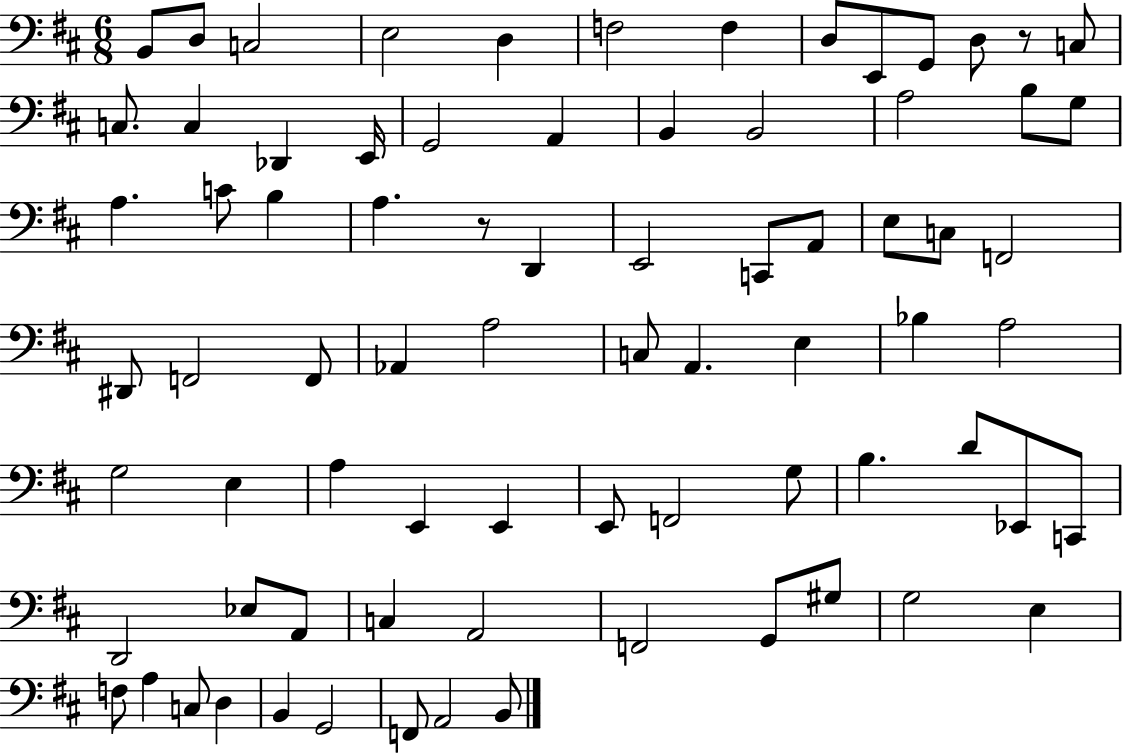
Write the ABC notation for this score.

X:1
T:
M:6/8
L:1/8
K:D clef=bass
B,, D, =C,4 | E,4 D,2 | =F,4 =F,2 | D, E,, G,, D, z =C, |
=C,3/2 =C,2 _D,,2 E,,/2 | G,,4 A,,2 | B,,2 B,,4 | A,4 B, G, |
A,3 =C B,2 | A,3 z D,,2 | E,,4 =C,, A,, | E, =C, =F,,4 |
^D,, =F,,4 =F,, | _A,,2 =A,4 | =C, A,,3 E,2 | _B,2 A,4 |
G,4 E,2 | A,2 E,,2 E,,2 | E,, =F,,4 G, | B,3 D _E,, =C,, |
D,,4 _E, A,, | =C,2 A,,4 | =F,,4 G,, ^G, | G,4 E,2 |
=F, A,2 =C, D,2 | B,,2 G,,4 | =F,, A,,4 B,, |]